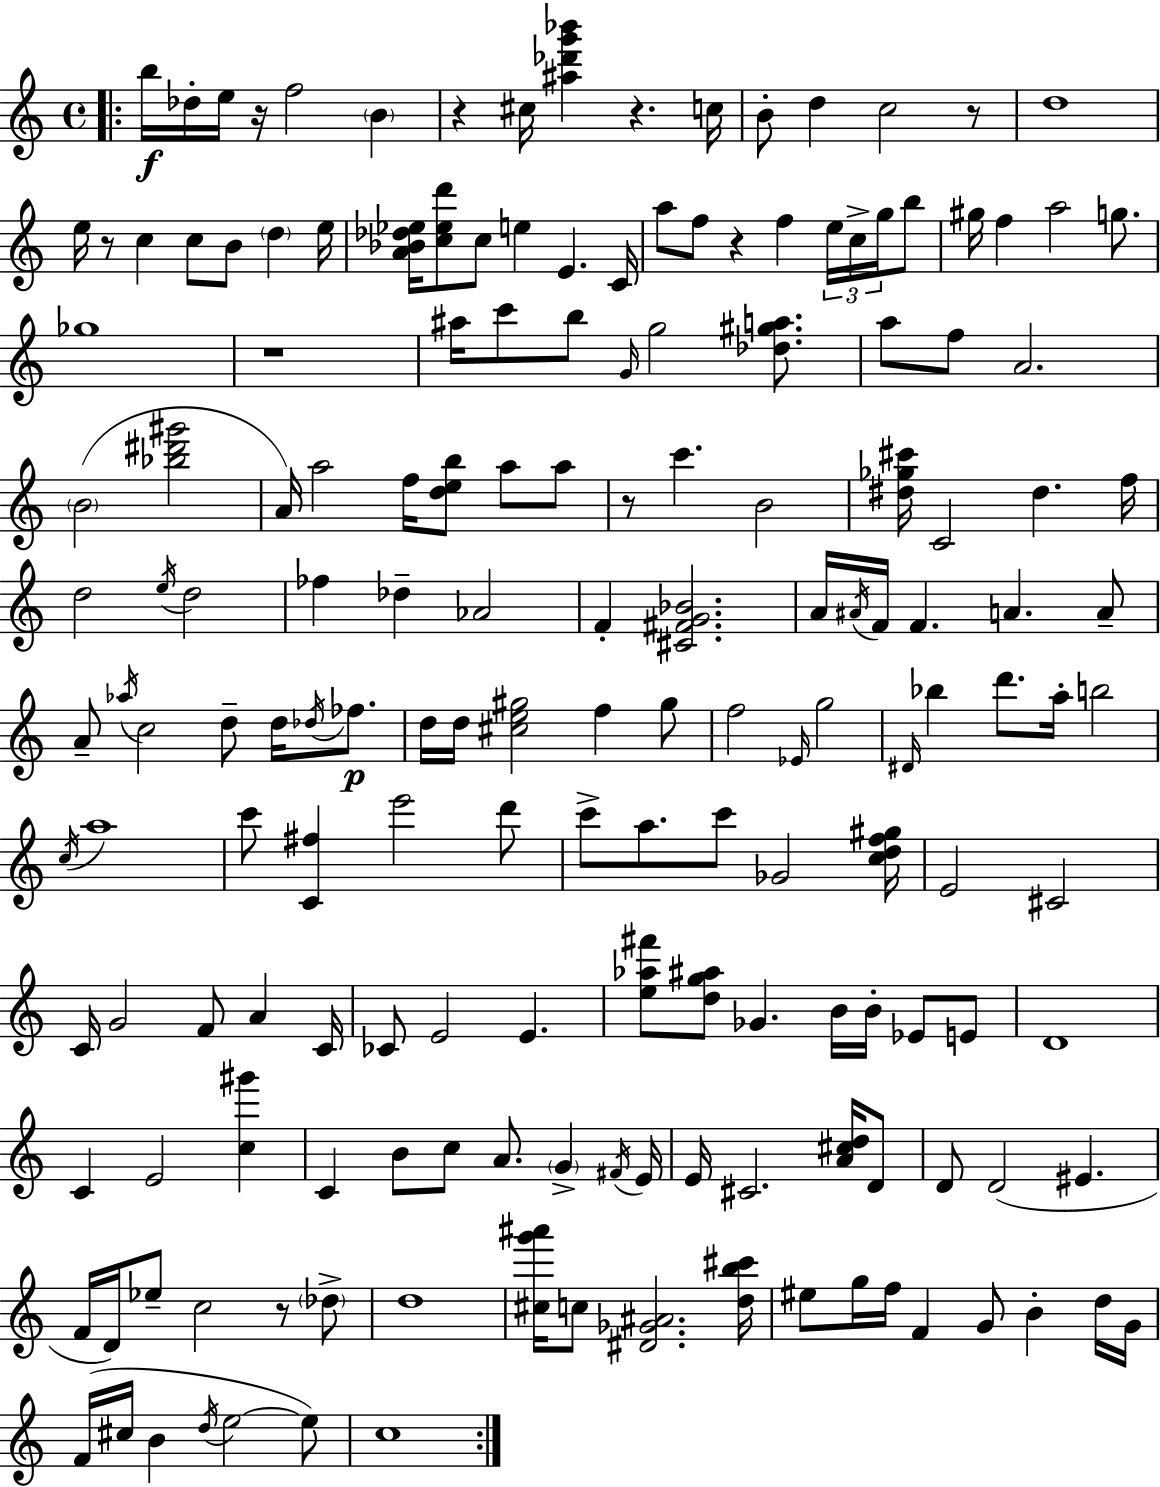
B5/s Db5/s E5/s R/s F5/h B4/q R/q C#5/s [A#5,Db6,G6,Bb6]/q R/q. C5/s B4/e D5/q C5/h R/e D5/w E5/s R/e C5/q C5/e B4/e D5/q E5/s [A4,Bb4,Db5,Eb5]/s [C5,Eb5,D6]/e C5/e E5/q E4/q. C4/s A5/e F5/e R/q F5/q 3(E5/s C5/s G5/s) B5/e G#5/s F5/q A5/h G5/e. Gb5/w R/w A#5/s C6/e B5/e {G4/s} G5/h [Db5,G#5,A5]/e. A5/e F5/e A4/h. B4/h [Bb5,D#6,G#6]/h A4/s A5/h F5/s [D5,E5,B5]/e A5/e A5/e R/e C6/q. B4/h [D#5,Gb5,C#6]/s C4/h D#5/q. F5/s D5/h {E5/s} D5/h Fb5/q Db5/q Ab4/h F4/q [C#4,F#4,G4,Bb4]/h. A4/s {A#4/s} F4/s F4/q. A4/q. A4/e A4/e {Ab5/s} C5/h D5/e D5/s {Db5/s} Fb5/e. D5/s D5/s [C#5,E5,G#5]/h F5/q G#5/e F5/h {Eb4/s} G5/h {D#4/s} Bb5/q D6/e. A5/s B5/h {C5/s} A5/w C6/e [C4,F#5]/q E6/h D6/e C6/e A5/e. C6/e Gb4/h [C5,D5,F5,G#5]/s E4/h C#4/h C4/s G4/h F4/e A4/q C4/s Cb4/e E4/h E4/q. [E5,Ab5,F#6]/e [D5,G5,A#5]/e Gb4/q. B4/s B4/s Eb4/e E4/e D4/w C4/q E4/h [C5,G#6]/q C4/q B4/e C5/e A4/e. G4/q {F#4/s} E4/s E4/s C#4/h. [A4,C#5,D5]/s D4/e D4/e D4/h E#4/q. F4/s D4/s Eb5/e C5/h R/e Db5/e D5/w [C#5,G6,A#6]/s C5/e [D#4,Gb4,A#4]/h. [D5,B5,C#6]/s E#5/e G5/s F5/s F4/q G4/e B4/q D5/s G4/s F4/s C#5/s B4/q {D5/s} E5/h E5/e C5/w